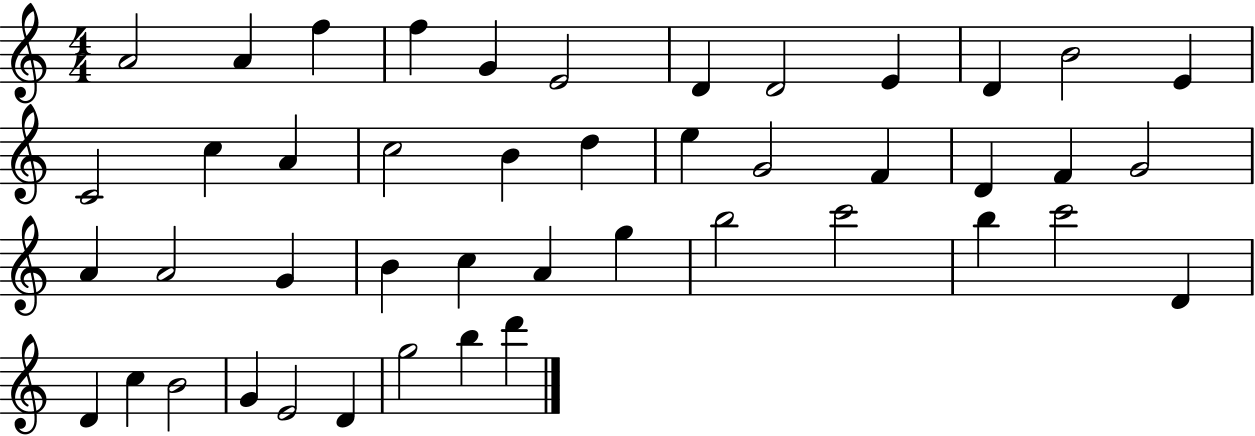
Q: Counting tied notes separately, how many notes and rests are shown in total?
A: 45